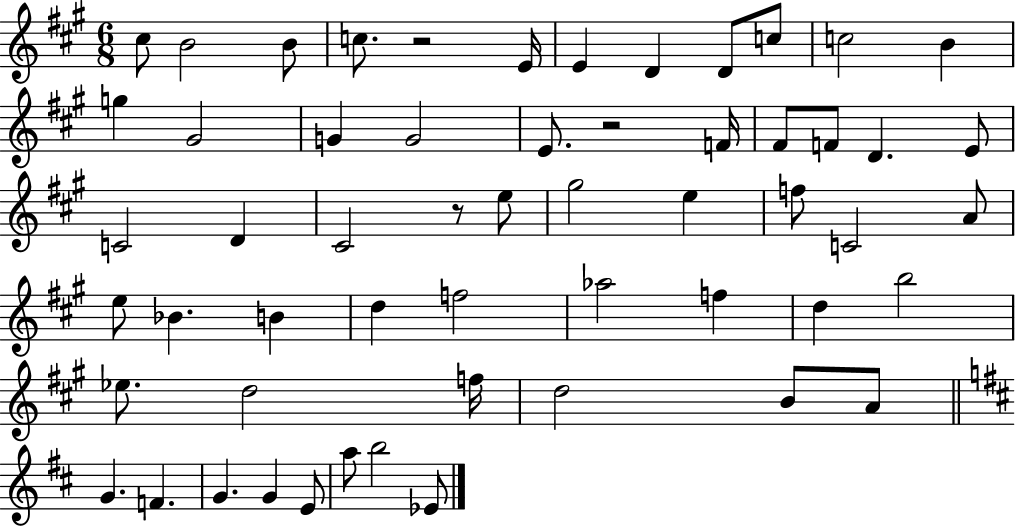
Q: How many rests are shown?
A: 3